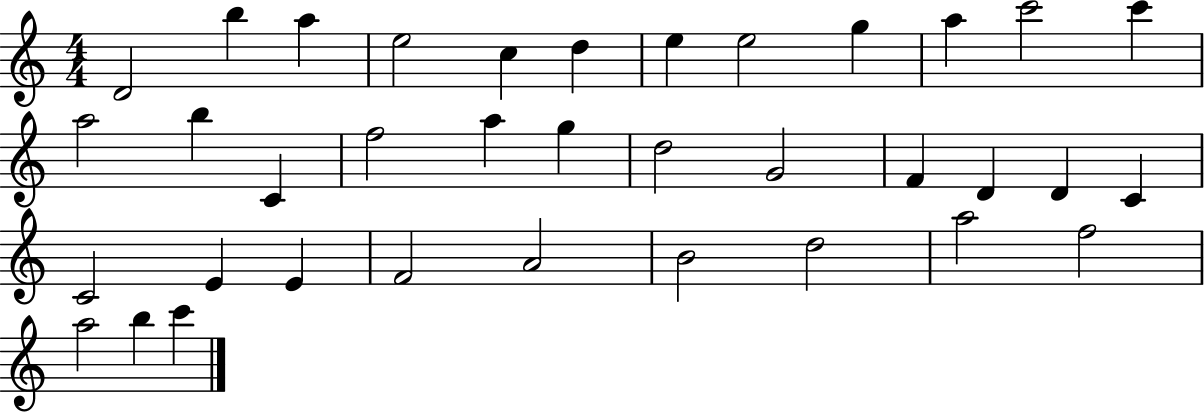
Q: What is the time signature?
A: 4/4